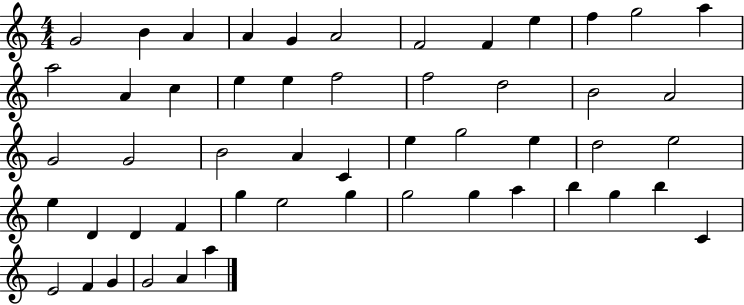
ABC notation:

X:1
T:
M:4/4
L:1/8
K:C
G4 B2 A2 | A2 G2 A4 | F4 F2 e2 | f2 g4 a2 |
a4 A2 c2 | e2 e2 f4 | f4 d4 | B4 A4 |
G4 G4 | B4 A2 C2 | e2 g4 e2 | d4 e4 |
e2 D2 D2 F2 | g2 e4 g2 | g4 g2 a2 | b2 g2 b2 C2 |
E4 F2 G2 | G4 A2 a2 |]